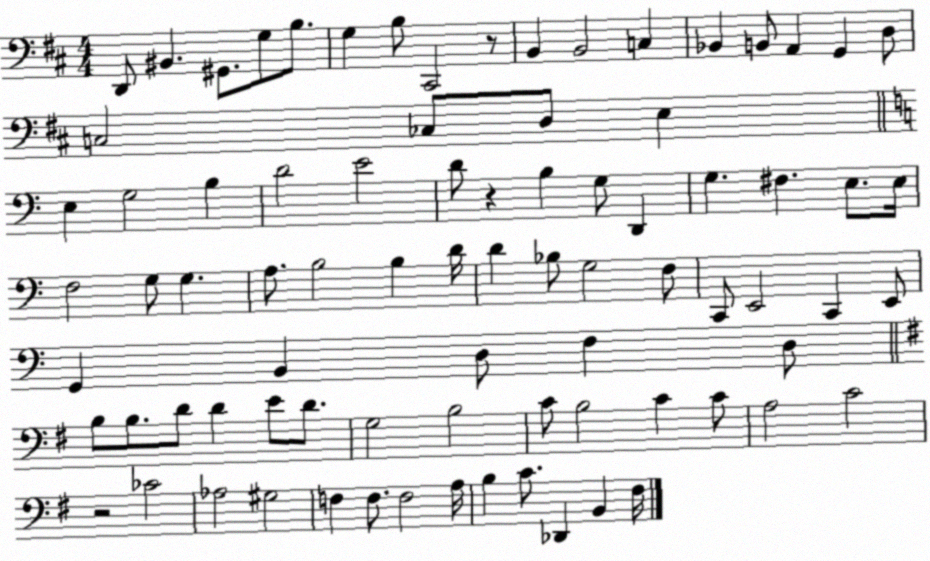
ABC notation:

X:1
T:
M:4/4
L:1/8
K:D clef=bass
D,, ^B,,3 ^G,,3/2 =G, =B,3/2 | G,2 B, C,,4 z | B,,2 B,,4 =C,2 | _B,,2 =B,, A,,2 G,,2 D, |
=C,4 _C, D, E,2 ||
K:C clef=bass
E,2 G,4 B,2 | D4 E4 | D z2 B,2 G, D,,2 | G,3 ^F,3 E,3/2 E,/2 |
F,4 G, G,3 | A,3/2 B,4 B,2 D/2 | D2 _B, G,4 F, | C,, E,,4 C,,2 E,, |
G,,2 B,,2 D, F,2 D, ||
K:G clef=bass
B, B,3/2 D D2 E D3/2 | G,4 B,4 | C B,4 C2 C | A,4 C4 |
z4 _C4 | _A,4 ^G,4 | =F,2 =F,3/2 =F,4 A,/2 | B,2 C3/2 _D,,2 B,,2 F,/2 |]